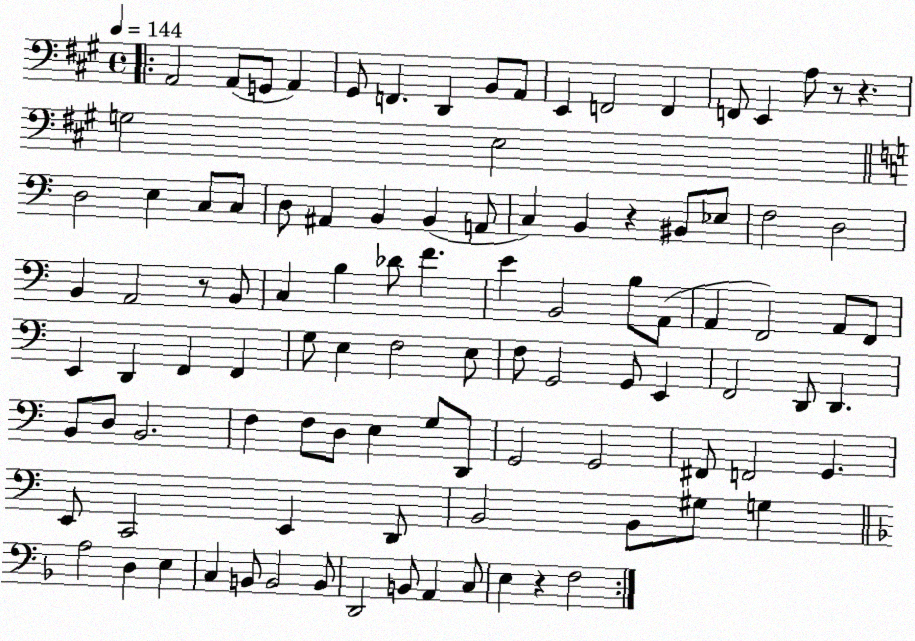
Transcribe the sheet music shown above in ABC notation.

X:1
T:
M:C
L:1/8
Q:1/4=144
K:A clef=bass
|: A,,4 (A,, =G,, A,,2) | G,, =F,,3 D,,2 B,, A,, | E,,2 =F,,4 =F,,2 | =F,, E,,2 A, z z3 |
=G,4 E,4 ||
K:C clef=bass
D,4 E,2 C, C, | D, ^A,,2 B,,2 (B,,2 =A,, | C,2) B,,2 z2 ^B,, _E, | F,4 D,4 |
B,,2 A,,4 z B,, | C,2 B,2 _D F3 | E2 B,,4 B, (A,, | A,,2 F,,4) A,, F,, |
E,,2 D,,2 F,,2 F,,2 | G, E,2 F,4 E, | F, G,,4 G,, E,,2 | F,,4 D,, D,,3 |
B,, D, B,,6 | F,2 F, D, E,2 G, D,, | G,,4 G,,4 | ^F,, =F,,4 G,,3 |
E,, C,,4 E,,2 D,, | B,,4 B,, ^G, =G,2 ||
K:Dm clef=bass
A,4 D,2 E,2 | C,2 =B,, =B,,4 =B,, | D,,4 =B,, A,,2 C, | E,2 z2 F,4 :|